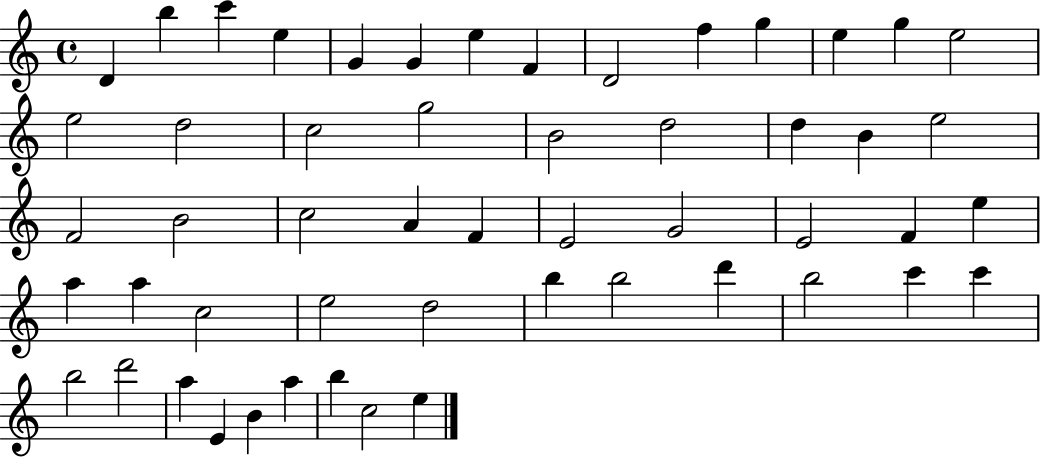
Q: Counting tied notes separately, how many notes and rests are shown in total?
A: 53